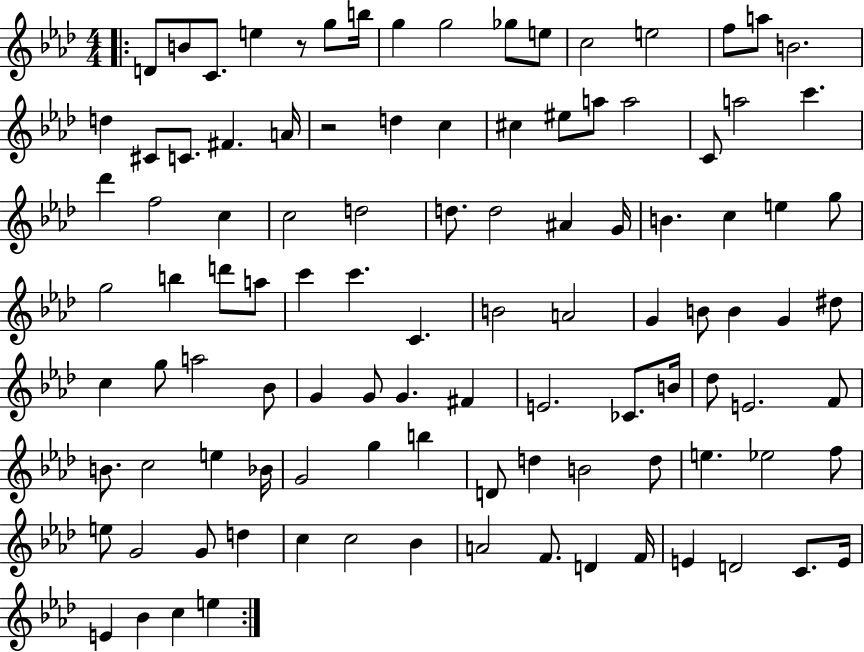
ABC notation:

X:1
T:
M:4/4
L:1/8
K:Ab
|: =D =B C3/2 =e2 z g =b/2 | g2 g4 _g =e | c4 =e4 | f =a =B6 |
=d2 ^C =C3/2 ^F3 =A/2 | z4 =d2 c2 | ^c2 ^e =a =a4 | C =a4 c'3 |
d'2 f4 c2 | c4 =d4 | =d3/2 =d4 ^A2 G/2 | =B3 c2 =e2 g |
g4 =b2 =d' =a | c'2 c'3 C3 | =B4 =A4 | G2 =B =B2 G2 ^d |
c2 g =a4 B | G2 G G3 ^F2 | =E6 _C3/2 =B/2 | d =E6 F |
=B3/2 c4 =e2 _B/2 | G4 g2 =b2 | =D =d2 =B4 =d | =e3 _e4 f |
=e G4 G =d2 | c2 c4 B2 | =A4 F3/2 =D2 F/2 | =E2 =D4 C3/2 =E/2 |
=E2 B2 c2 =e2 :|